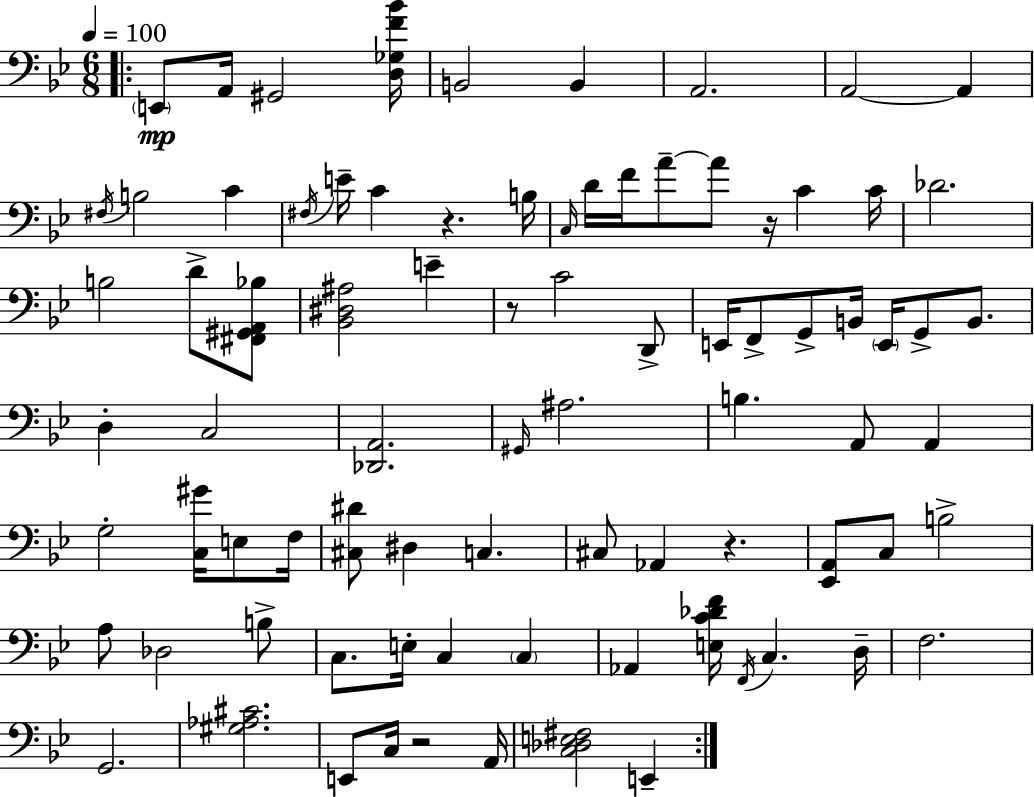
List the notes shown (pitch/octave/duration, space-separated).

E2/e A2/s G#2/h [D3,Gb3,F4,Bb4]/s B2/h B2/q A2/h. A2/h A2/q {F#3/s} B3/h C4/q {F#3/s} E4/s C4/q R/q. B3/s {C3/s} D4/s F4/s A4/e A4/e R/s C4/q C4/s Db4/h. B3/h D4/e [F#2,G#2,A2,Bb3]/e [Bb2,D#3,A#3]/h E4/q R/e C4/h D2/e E2/s F2/e G2/e B2/s E2/s G2/e B2/e. D3/q C3/h [Db2,A2]/h. {G#2/s} A#3/h. B3/q. A2/e A2/q G3/h [C3,G#4]/s E3/e F3/s [C#3,D#4]/e D#3/q C3/q. C#3/e Ab2/q R/q. [Eb2,A2]/e C3/e B3/h A3/e Db3/h B3/e C3/e. E3/s C3/q C3/q Ab2/q [E3,C4,Db4,F4]/s {F2/s} C3/q. D3/s F3/h. G2/h. [G#3,Ab3,C#4]/h. E2/e C3/s R/h A2/s [C3,Db3,E3,F#3]/h E2/q